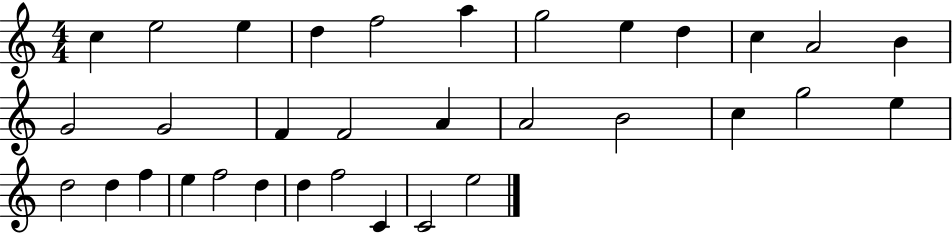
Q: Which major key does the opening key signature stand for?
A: C major